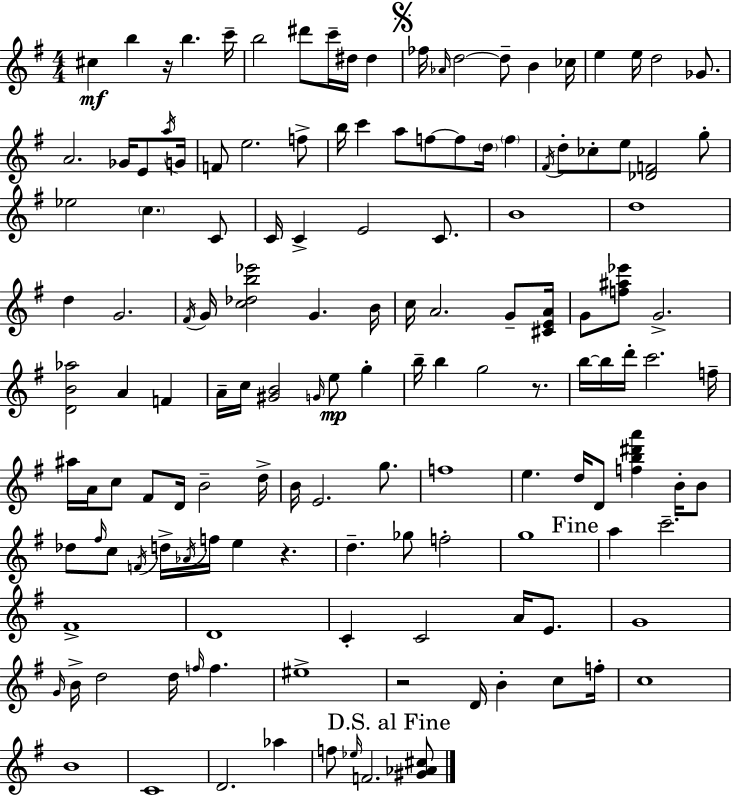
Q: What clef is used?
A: treble